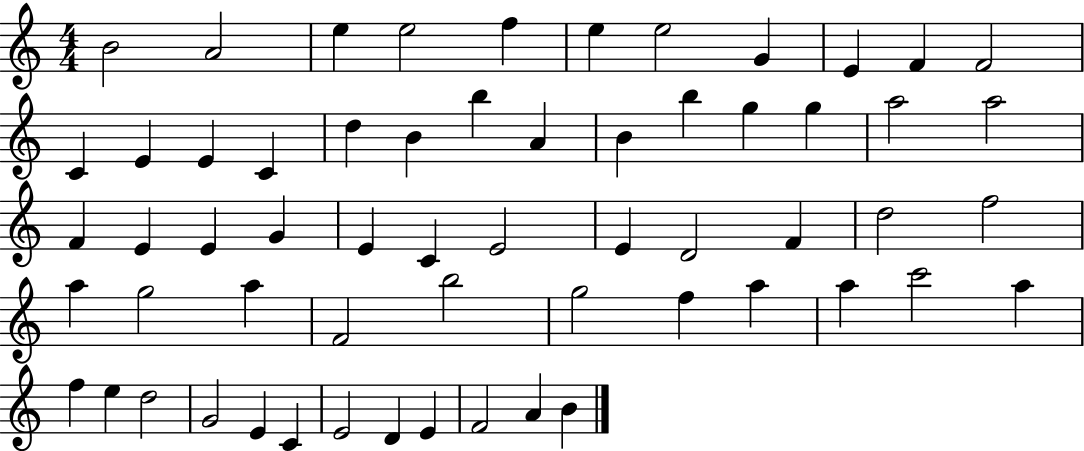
B4/h A4/h E5/q E5/h F5/q E5/q E5/h G4/q E4/q F4/q F4/h C4/q E4/q E4/q C4/q D5/q B4/q B5/q A4/q B4/q B5/q G5/q G5/q A5/h A5/h F4/q E4/q E4/q G4/q E4/q C4/q E4/h E4/q D4/h F4/q D5/h F5/h A5/q G5/h A5/q F4/h B5/h G5/h F5/q A5/q A5/q C6/h A5/q F5/q E5/q D5/h G4/h E4/q C4/q E4/h D4/q E4/q F4/h A4/q B4/q